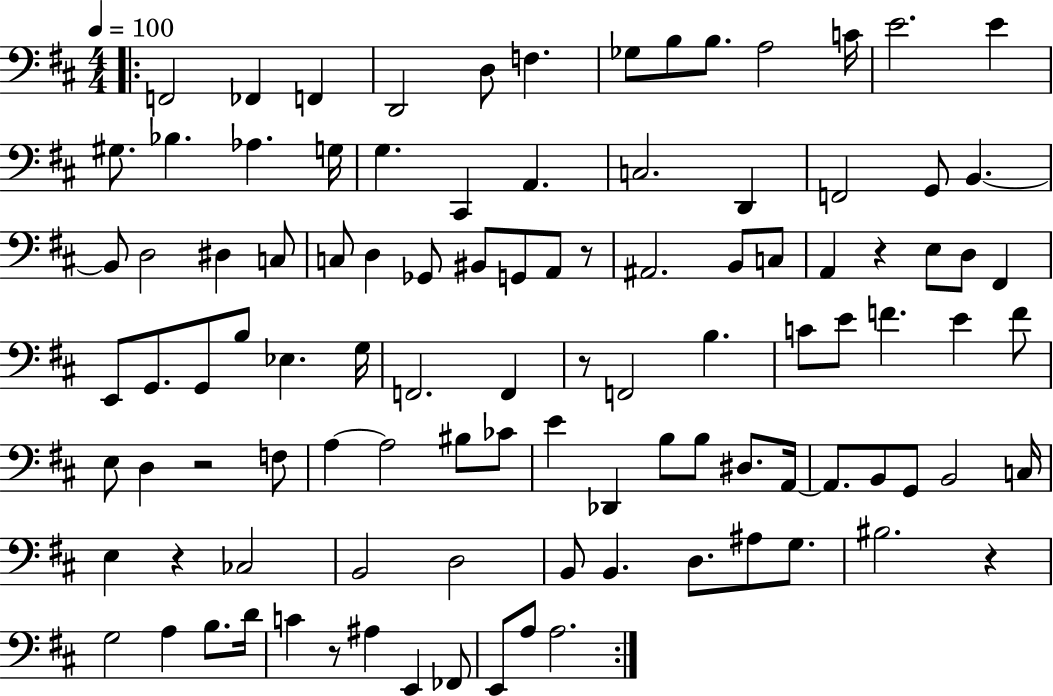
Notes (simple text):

F2/h Fb2/q F2/q D2/h D3/e F3/q. Gb3/e B3/e B3/e. A3/h C4/s E4/h. E4/q G#3/e. Bb3/q. Ab3/q. G3/s G3/q. C#2/q A2/q. C3/h. D2/q F2/h G2/e B2/q. B2/e D3/h D#3/q C3/e C3/e D3/q Gb2/e B#2/e G2/e A2/e R/e A#2/h. B2/e C3/e A2/q R/q E3/e D3/e F#2/q E2/e G2/e. G2/e B3/e Eb3/q. G3/s F2/h. F2/q R/e F2/h B3/q. C4/e E4/e F4/q. E4/q F4/e E3/e D3/q R/h F3/e A3/q A3/h B#3/e Cb4/e E4/q Db2/q B3/e B3/e D#3/e. A2/s A2/e. B2/e G2/e B2/h C3/s E3/q R/q Cb3/h B2/h D3/h B2/e B2/q. D3/e. A#3/e G3/e. B#3/h. R/q G3/h A3/q B3/e. D4/s C4/q R/e A#3/q E2/q Fb2/e E2/e A3/e A3/h.